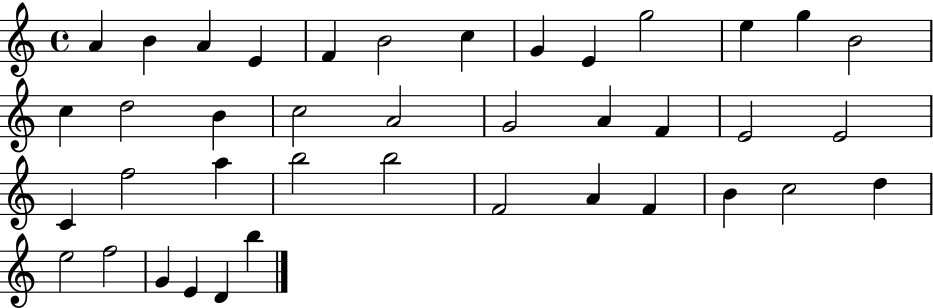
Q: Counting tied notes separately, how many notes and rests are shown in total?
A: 40